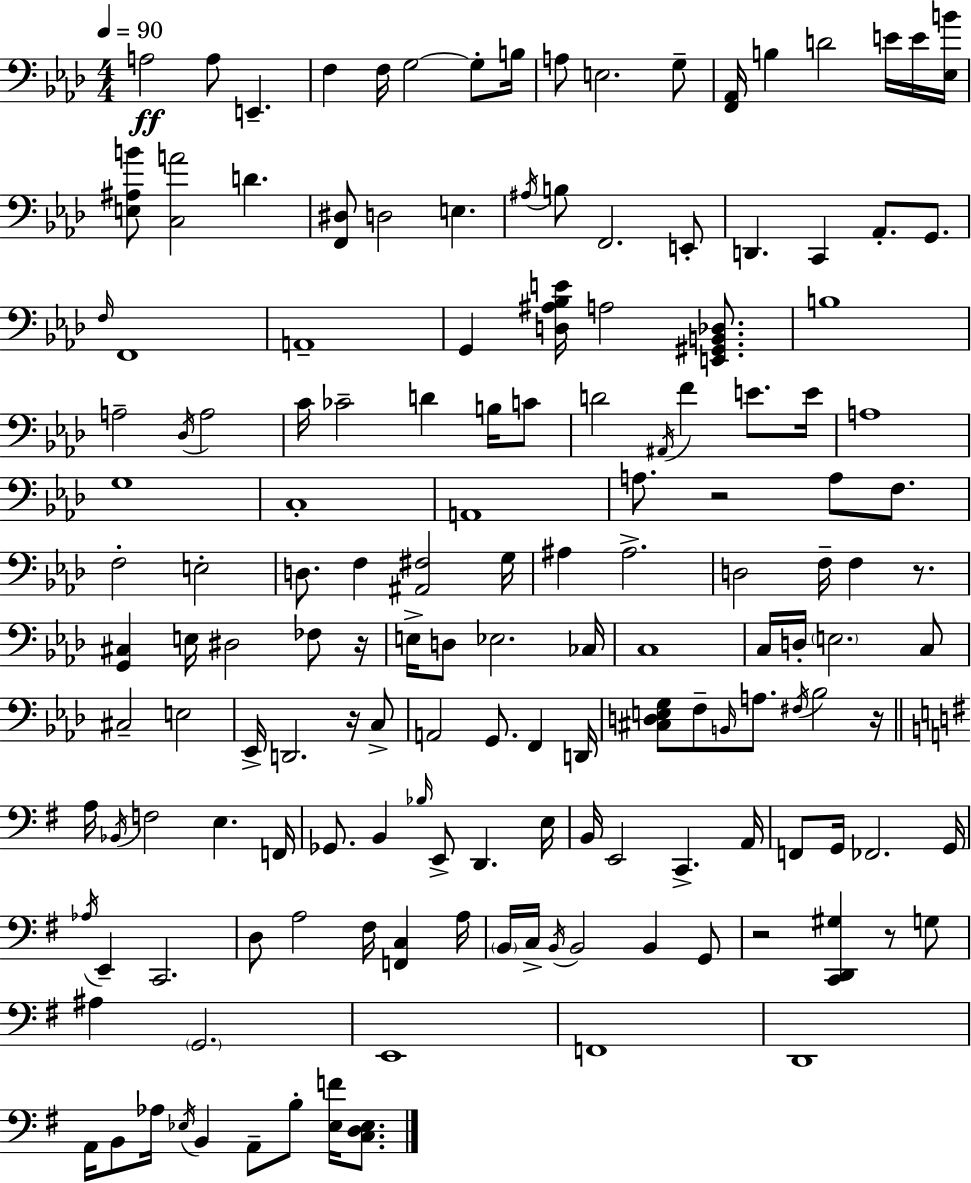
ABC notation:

X:1
T:
M:4/4
L:1/8
Q:1/4=90
K:Fm clef=bass
!ff!=A,4 =A, !tenuto!=E,,3 | F,2 F,/2 G,4- .G, =B,/2 | =A, =E,6 !tenuto!G, | [F,,A,,]/2 =B,2 =D4 =E/2 =E/2 [_E,=B]/2 |
[=E,^A,=B] [C,=A]4 =D3 | [F,,^D,] =D,4 =E,3 | {/^A,/2} =B, F,,6 .=E,, | =D,,3 C,,2 .A,,3/2 G,,3/2 |
{F,/2} F,,8 | !tenuto!=A,,8 | G,,2 [=D,^A,B,=E]/2 =A,4 [=E,,^G,,=B,,_D,]3/2 | =B,8 |
!tenuto!=A,4 {/D,/2} =A,4 | C/2 !tenuto!_C4 =D2 =B,/2 =C | =D4 {/^A,,/2} F2 =E3/2 =E/2 | =A,8 |
G,8 | .C,8 | =A,,8 | =A,3/2 z4 =A, F,3/2 |
.F,4 .=E,4 | =D,3/2 F,2 [^A,,^F,]4 G,/2 | ^A,2 !accent!^A,6 | =D,4 !tenuto!F,/2 F,2 z3/2 |
[G,,^C,]2 =E,/2 ^D,4 _F, z/2 | !accent!=E,/2 =D, _E,6 _C,/2 | C,8 | C,/2 .=D,/2 =E,6 C, |
!tenuto!^C,4 =E,4 | !accent!E,,/2 =D,,6 z/2 !accent!C, | =A,,4 G,,3/2 F,,2 =D,,/2 | [^C,=D,=E,G,] !tenuto!F, {=B,,/2} =A,3/2 {/^F,/2} _B,4 z/2 ||
K:Em clef=bass
A,/2 {/_B,,/2} =F,4 E,3 =F,,/2 | _G,,3/2 B,,2 {_B,/2} !accent!E,, D,,3 E,/2 | B,,/2 E,,4 !accent!C,,3 A,,/2 | =F,, G,,/2 _F,,6 G,,/2 |
{/_A,/2} !tenuto!E,,2 C,,6 | D, A,4 F,/2 [=F,,C,]2 A,/2 | B,,/2 !accent!C,/2 {/B,,/2} B,,4 B,,2 G,, | z4 [C,,D,,^G,]2 z =G, |
^A,2 G,,6 | E,,8 | =F,,8 | D,,8 |
A,,/2 B,, _A,/2 {/_E,/2} B,,2 !tenuto!=A,, .B, [_E,=F]/2 [C,D,_E,]3/2 |]